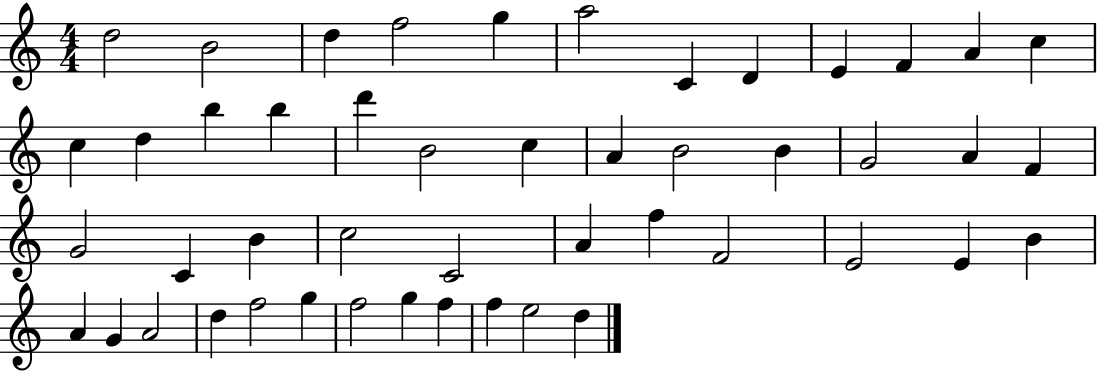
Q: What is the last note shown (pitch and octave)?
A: D5